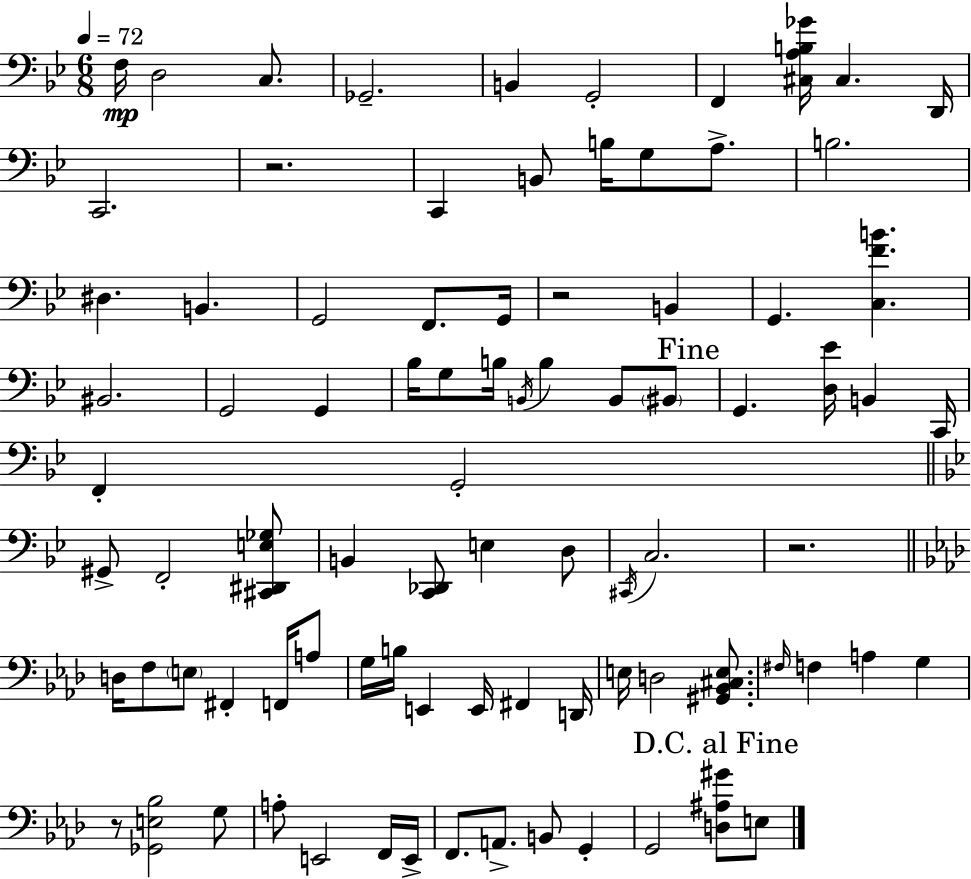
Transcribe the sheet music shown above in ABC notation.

X:1
T:
M:6/8
L:1/8
Q:1/4=72
K:Bb clef=bass
!mp!F,/2 D,4 C,3/2 | !tenuto!_G,,6 | =B,,2 .G,,4 | F,,2 [^C,A,=B,_G]/2 ^C,3 D,,/2 |
C,,6 | z6 | C,,2 =B,, =B,/2 G, !accent!A,3/2 | =B,6 |
^D,3 =B,,3 | G,,4 F,,3/2 G,,/2 | z4 =B,,2 | G,,3 [C,F=B]3 |
^B,,6 | G,,4 G,,2 | B,/2 G, =B,/2 {/=B,,/2} =B,2 =B,, ^B,, "^Fine"| G,,3 [D,E]/2 =B,,2 C,,/2 |
.F,,2 .G,,4 ||
K:Gm clef=bass
!accent!^G,, .F,,4 [^C,,^D,,=E,_G,] | =B,,2 [C,,_D,,] =E,2 =D, | {/^C,,/2} =C,6 | z6 ||
K:Fm clef=bass
=D,/2 F, =E, .^F,,2 =F,,/2 =A, | G,/2 =B,/2 =E,,2 =E,,/2 ^F,,2 =D,,/2 | =E,/2 =D,4 [^G,,B,,^C,=E,]3/2 | {^F,/2} =F,2 =A,2 G,2 |
z [_G,,=E,B,]4 =G, | .=A, =E,,4 F,,/2 !accent!=E,,/2 | F,,3/2 !accent!=A,,3/2 =B,, .G,,2 | G,,4 [=D,^A,^G] =E, "^D.C. al Fine"|]